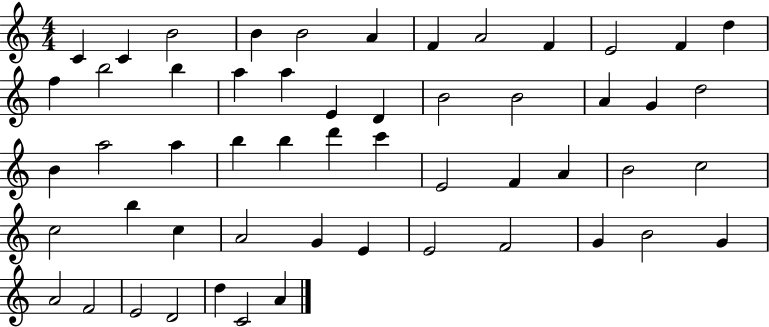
{
  \clef treble
  \numericTimeSignature
  \time 4/4
  \key c \major
  c'4 c'4 b'2 | b'4 b'2 a'4 | f'4 a'2 f'4 | e'2 f'4 d''4 | \break f''4 b''2 b''4 | a''4 a''4 e'4 d'4 | b'2 b'2 | a'4 g'4 d''2 | \break b'4 a''2 a''4 | b''4 b''4 d'''4 c'''4 | e'2 f'4 a'4 | b'2 c''2 | \break c''2 b''4 c''4 | a'2 g'4 e'4 | e'2 f'2 | g'4 b'2 g'4 | \break a'2 f'2 | e'2 d'2 | d''4 c'2 a'4 | \bar "|."
}